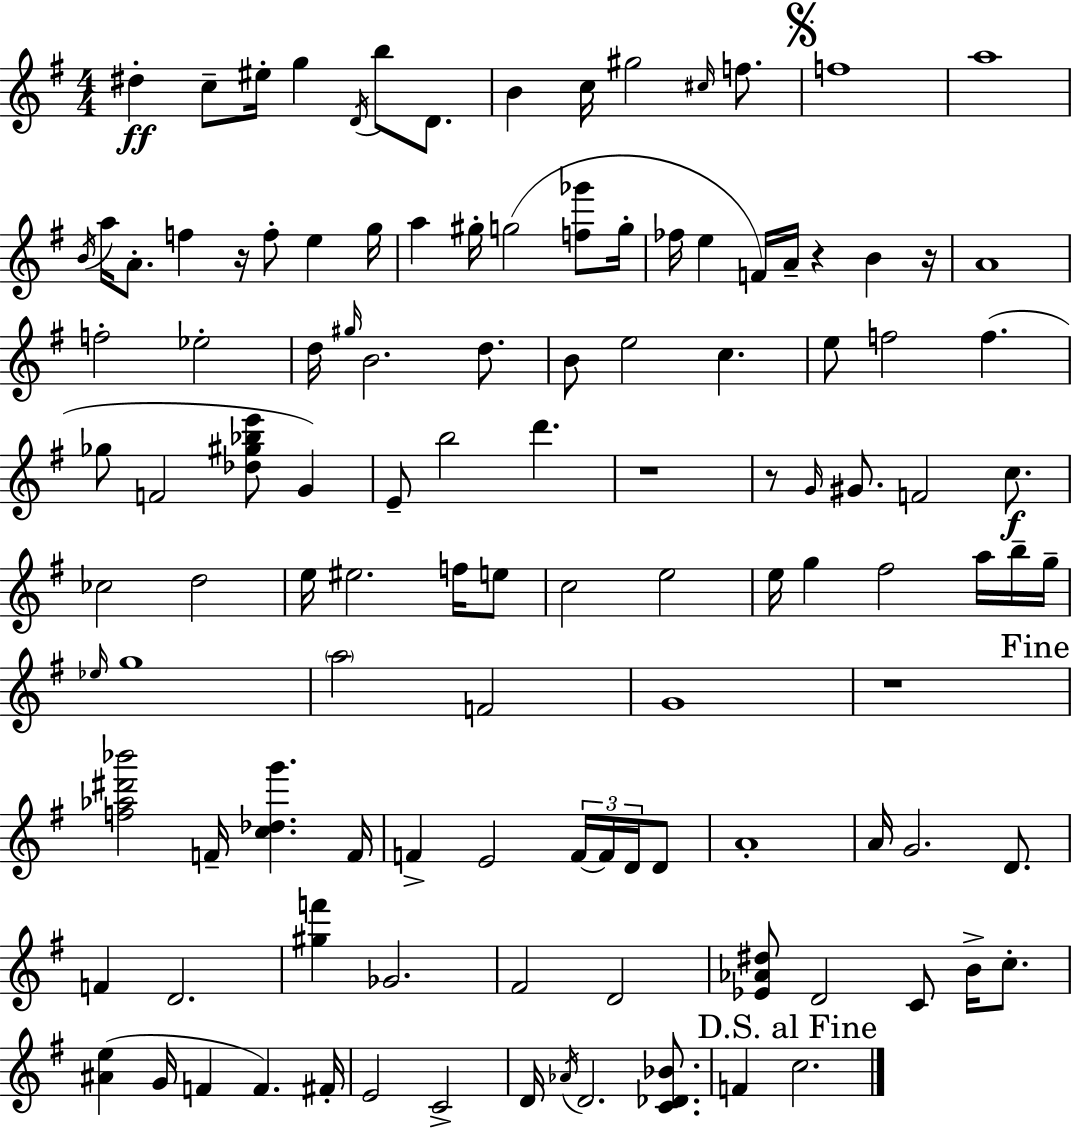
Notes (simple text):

D#5/q C5/e E#5/s G5/q {D4/s} B5/e D4/e. B4/q C5/s G#5/h {C#5/s} F5/e. F5/w A5/w {B4/s} A5/s A4/e. F5/q R/s F5/e E5/q G5/s A5/q G#5/s G5/h [F5,Gb6]/e G5/s Fb5/s E5/q F4/s A4/s R/q B4/q R/s A4/w F5/h Eb5/h D5/s {G#5/s} B4/h. D5/e. B4/e E5/h C5/q. E5/e F5/h F5/q. Gb5/e F4/h [Db5,G#5,Bb5,E6]/e G4/q E4/e B5/h D6/q. R/w R/e {G4/s} G#4/e. F4/h C5/e. Cb5/h D5/h E5/s E#5/h. F5/s E5/e C5/h E5/h E5/s G5/q F#5/h A5/s B5/s G5/s {Eb5/s} G5/w A5/h F4/h G4/w R/w [F5,Ab5,D#6,Bb6]/h F4/s [C5,Db5,G6]/q. F4/s F4/q E4/h 3(F4/s F4/s D4/s) D4/e A4/w A4/s G4/h. D4/e. F4/q D4/h. [G#5,F6]/q Gb4/h. F#4/h D4/h [Eb4,Ab4,D#5]/e D4/h C4/e B4/s C5/e. [A#4,E5]/q G4/s F4/q F4/q. F#4/s E4/h C4/h D4/s {Ab4/s} D4/h. [C4,Db4,Bb4]/e. F4/q C5/h.